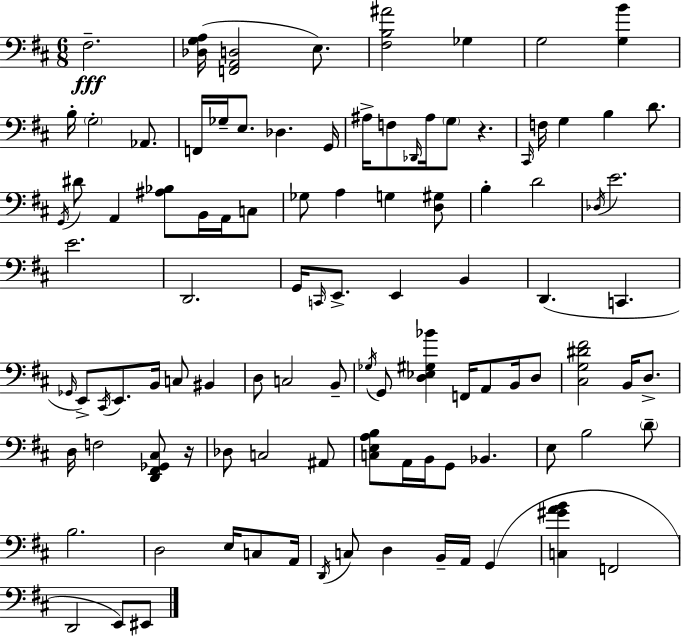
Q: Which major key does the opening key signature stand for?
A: D major